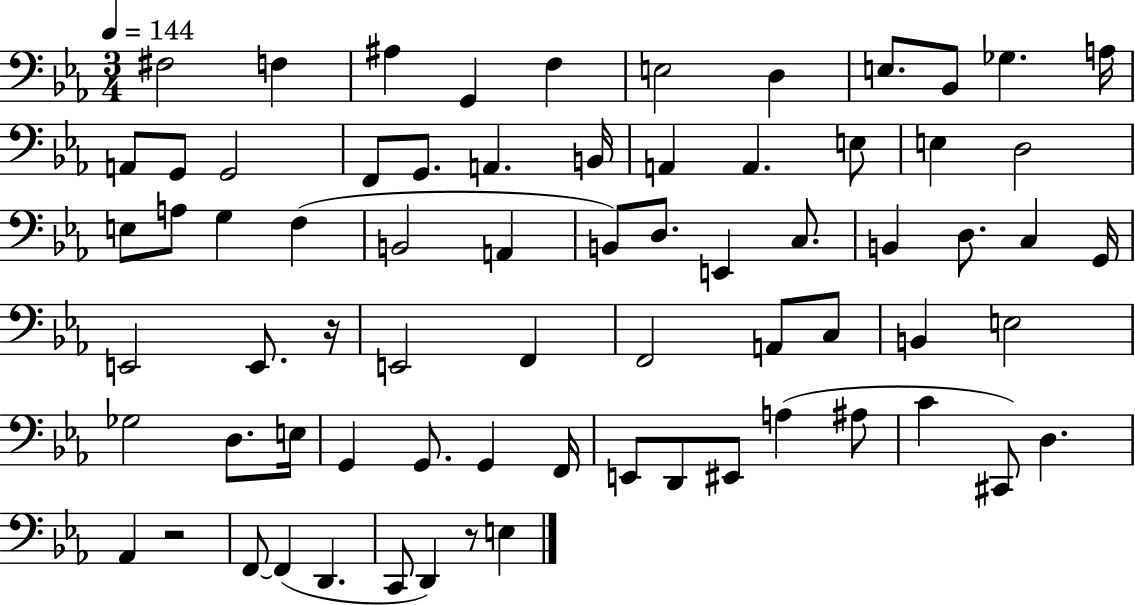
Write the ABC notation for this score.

X:1
T:
M:3/4
L:1/8
Q:1/4=144
K:Eb clef=bass
^F,4 =F,2 | ^A,2 G,,2 F,2 | =E,4 D,2 | =E,3/2 B,, _G,3 =A,/2 |
=A,, G,, G,,4 | F,, G,,3/2 =A,,3 =B,,/2 | =A,,2 =A,,3 =E, | =E,2 D,4 |
=E, =A, G,2 (F,2 | =B,,4 =A,,2 | =B,,) D,3/2 =E,,2 C,3/2 | =B,,2 D,3/2 C,2 G,,/2 |
=E,,4 =E,,3/2 z/2 | =E,,4 F,,2 | F,,4 =A,, C, | =B,,2 =E,4 |
_G,4 D,3/2 =E,/2 | G,,2 G,,3/2 G,,2 F,,/2 | =E,, D,, ^E,, (=A,2 ^A, | C2 ^C,,) D,3 |
A,,2 z4 | F,,- (F,,2 D,,3 | C,, D,,2) z =E,2 |]